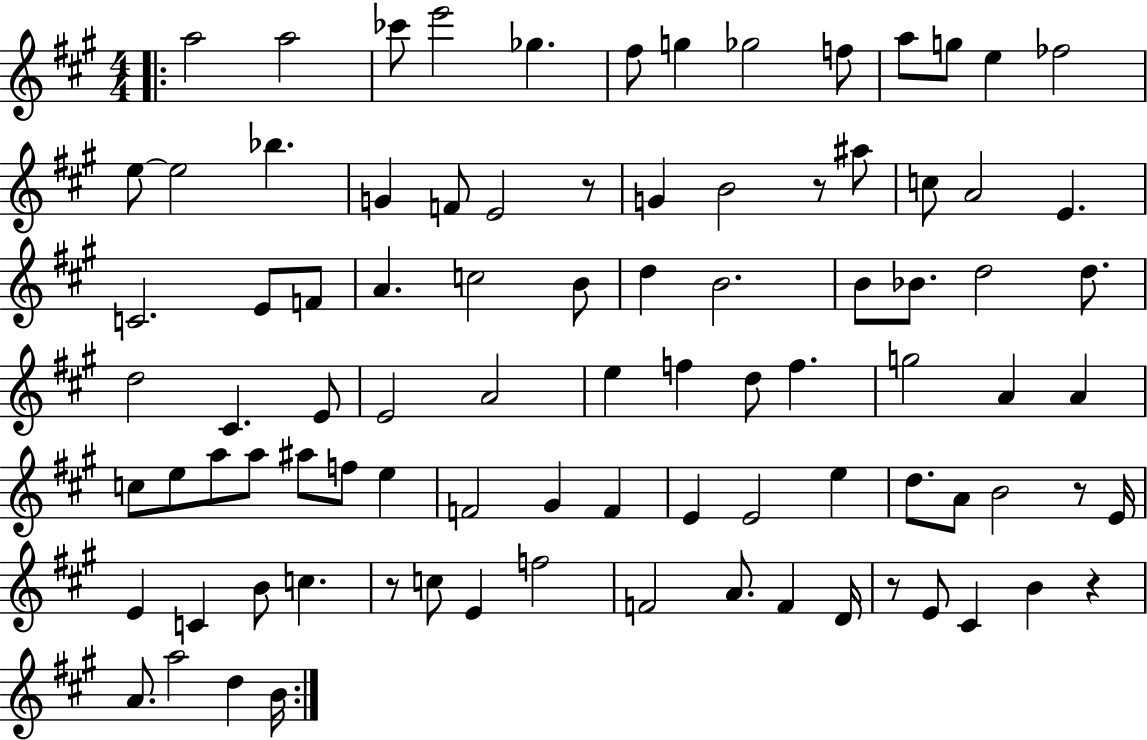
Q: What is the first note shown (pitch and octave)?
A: A5